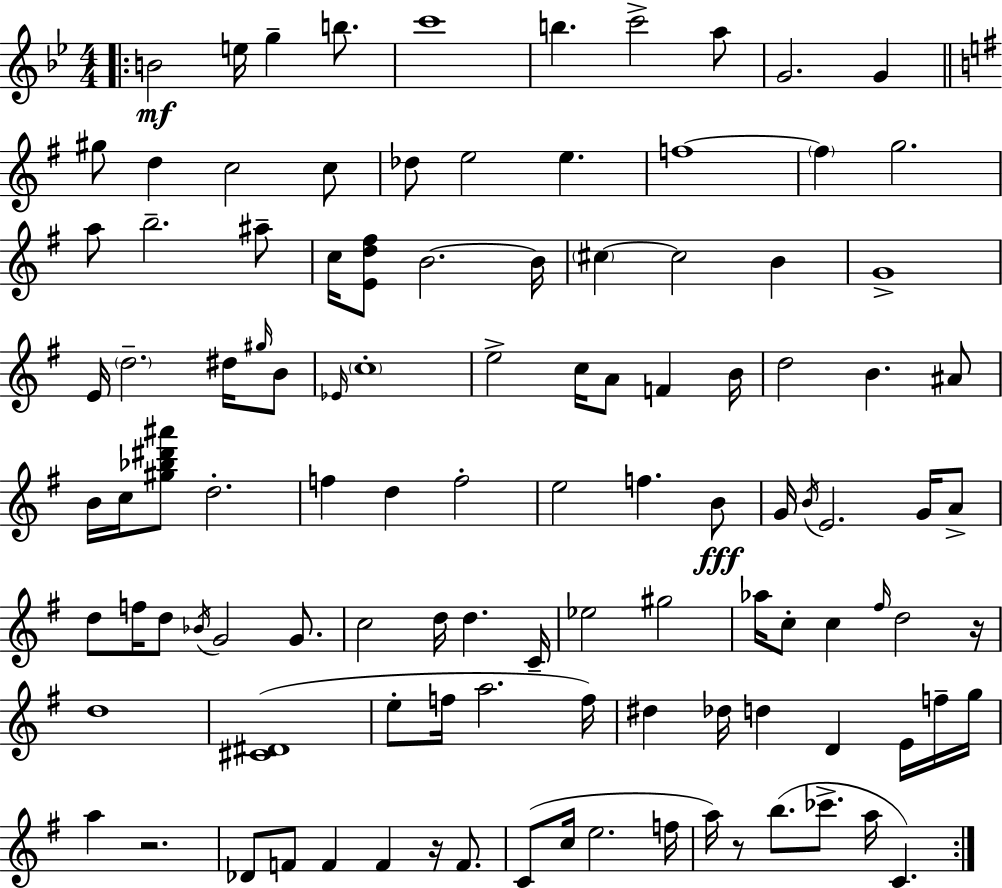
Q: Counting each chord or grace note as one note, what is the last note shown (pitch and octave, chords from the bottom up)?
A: C4